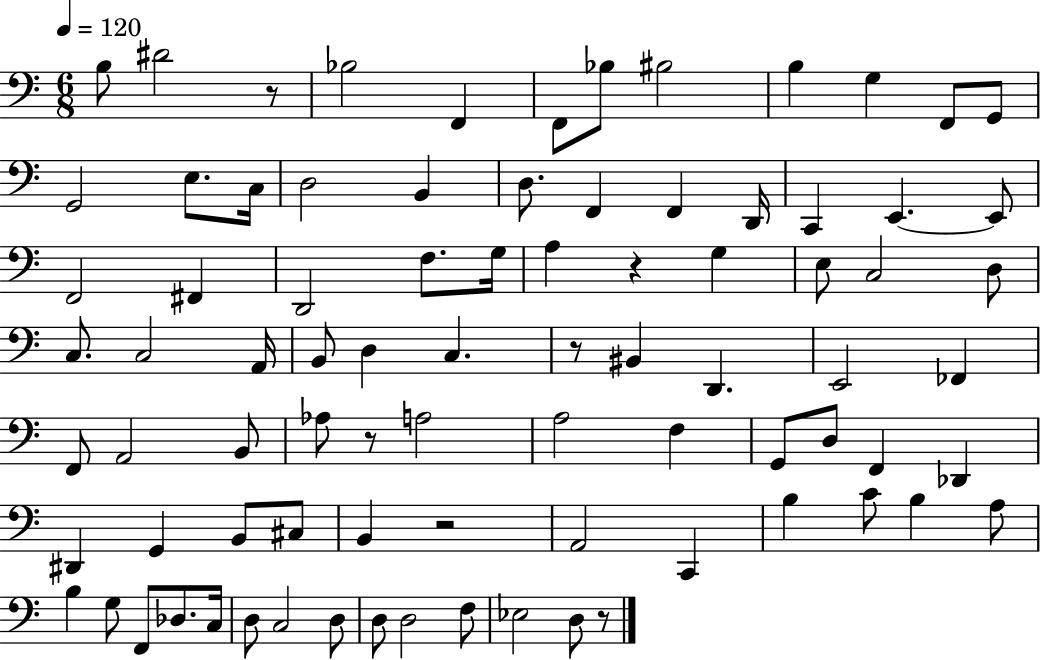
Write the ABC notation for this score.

X:1
T:
M:6/8
L:1/8
Q:1/4=120
K:C clef=bass
B, ^D4 z | _B,4 F,,2 | F,, _B, ^B,4 | B,2 G,2 F,, G,, |
G,,4 E,3/2 C,/2 | D,4 B,,2 | D,3/2 F,,2 F,,2 D,,/2 | C,,2 E,,3- E,, |
F,,4 ^F,,2 | D,,4 F,3/2 G,/2 | A,2 z2 G,2 | E, C,4 D, |
C,3/2 C,4 A,,/2 | B,, D,2 C,3 | z ^B,,2 D,,3 | E,,4 _F,,2 |
F,, A,,4 B,, | _A, z =A,4 | A,4 F,2 | G,, D, F,,2 _D,,2 |
^D,,2 G,,2 B,, ^C, | B,,2 z4 | A,,4 C,,2 | B,2 C B,2 A, |
B,2 G, F,, _D,3/2 C,/2 | D, C,4 D, | D, D,4 F, | _E,4 D, z |]